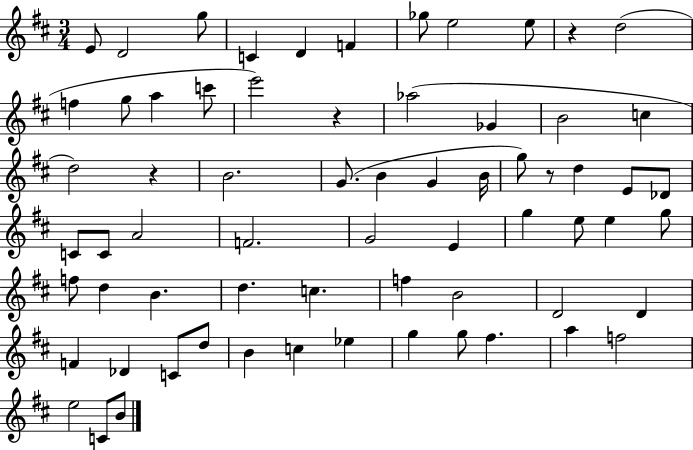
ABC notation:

X:1
T:
M:3/4
L:1/8
K:D
E D4 g | =C2 D2 =F2 | _g e4 e | z2 (d4 |
=f2 g a2 =c' | e'4) z2 | (_a4 _G2 | B4 =c2 |
d4) z2 | B6 | (G3/2 B2 G2 B/2 | g) z d2 E _D |
=C =C A4 | =F6 | G4 E2 | g2 e e2 g |
=f d2 B3 | d3 =c3 | =f2 B4 | D4 D2 |
=F2 _D2 =C =d | B2 =c2 _e2 | g2 g f3 | a2 =f4 |
e4 =C B |]